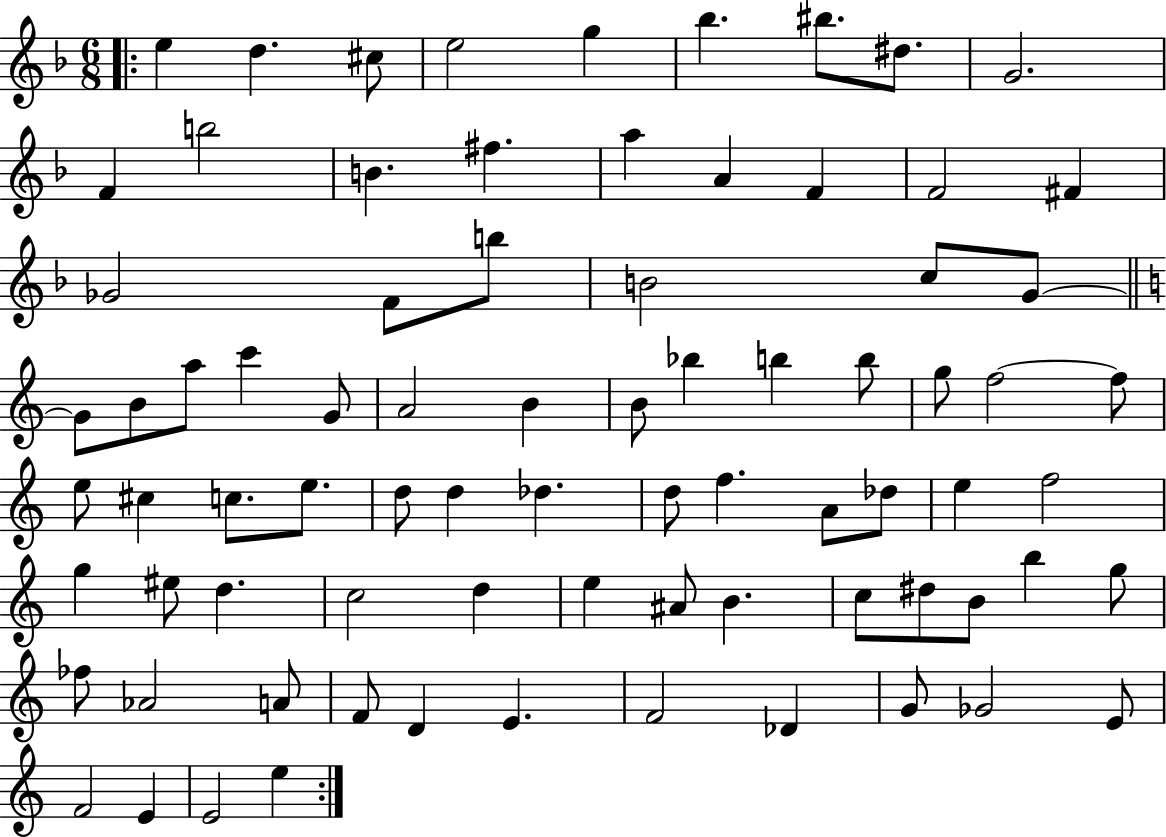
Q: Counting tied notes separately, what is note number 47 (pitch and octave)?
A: F5